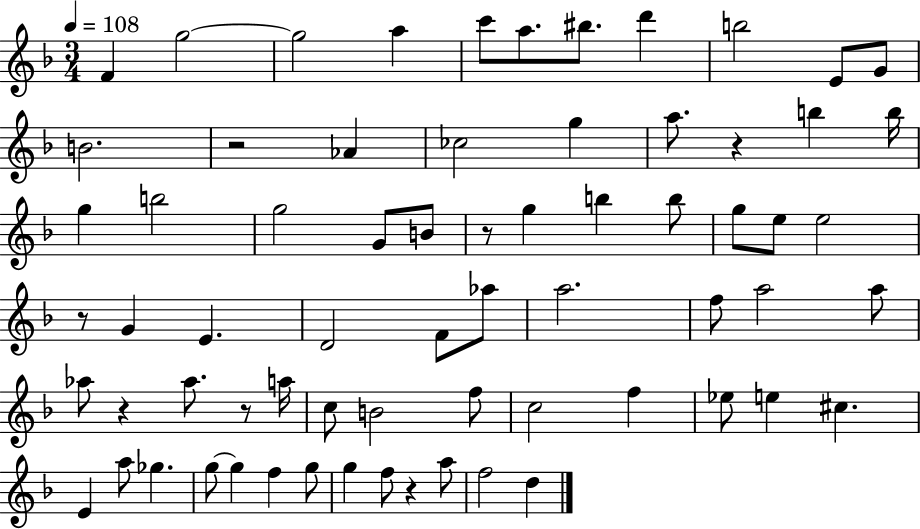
F4/q G5/h G5/h A5/q C6/e A5/e. B#5/e. D6/q B5/h E4/e G4/e B4/h. R/h Ab4/q Cb5/h G5/q A5/e. R/q B5/q B5/s G5/q B5/h G5/h G4/e B4/e R/e G5/q B5/q B5/e G5/e E5/e E5/h R/e G4/q E4/q. D4/h F4/e Ab5/e A5/h. F5/e A5/h A5/e Ab5/e R/q Ab5/e. R/e A5/s C5/e B4/h F5/e C5/h F5/q Eb5/e E5/q C#5/q. E4/q A5/e Gb5/q. G5/e G5/q F5/q G5/e G5/q F5/e R/q A5/e F5/h D5/q